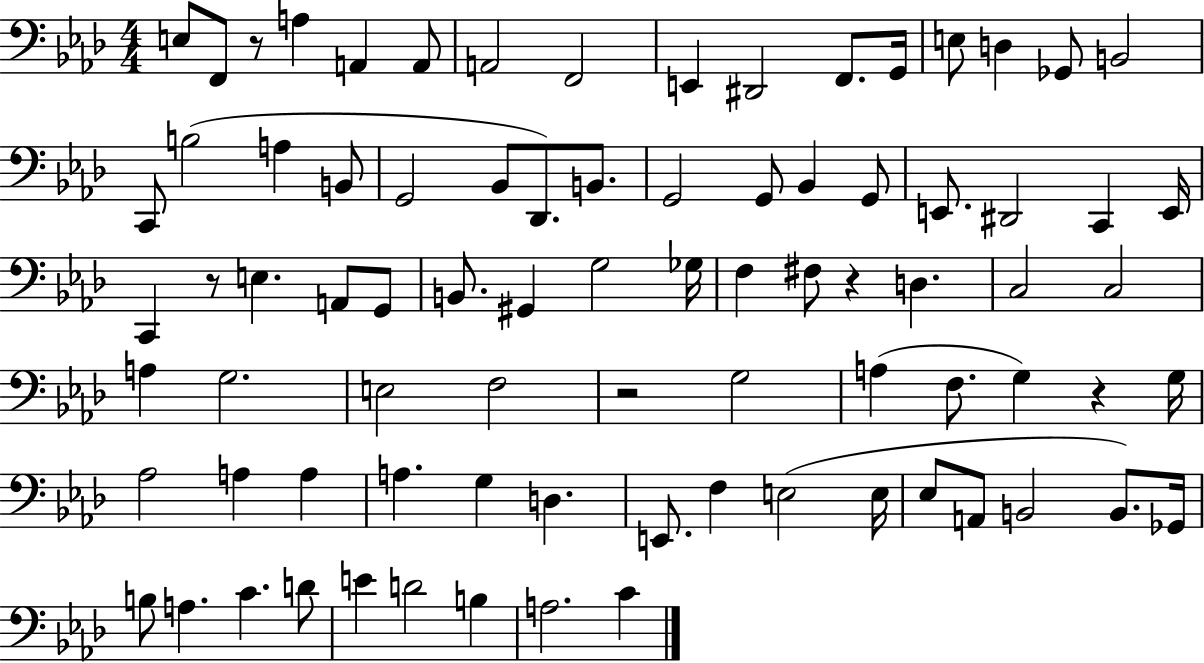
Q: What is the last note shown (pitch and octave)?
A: C4